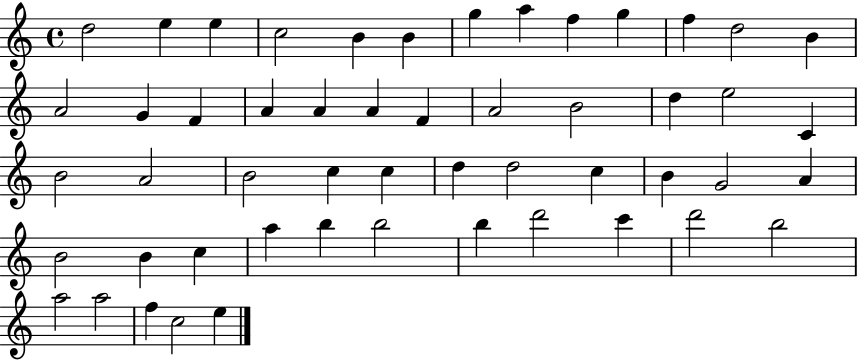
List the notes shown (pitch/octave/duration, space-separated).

D5/h E5/q E5/q C5/h B4/q B4/q G5/q A5/q F5/q G5/q F5/q D5/h B4/q A4/h G4/q F4/q A4/q A4/q A4/q F4/q A4/h B4/h D5/q E5/h C4/q B4/h A4/h B4/h C5/q C5/q D5/q D5/h C5/q B4/q G4/h A4/q B4/h B4/q C5/q A5/q B5/q B5/h B5/q D6/h C6/q D6/h B5/h A5/h A5/h F5/q C5/h E5/q